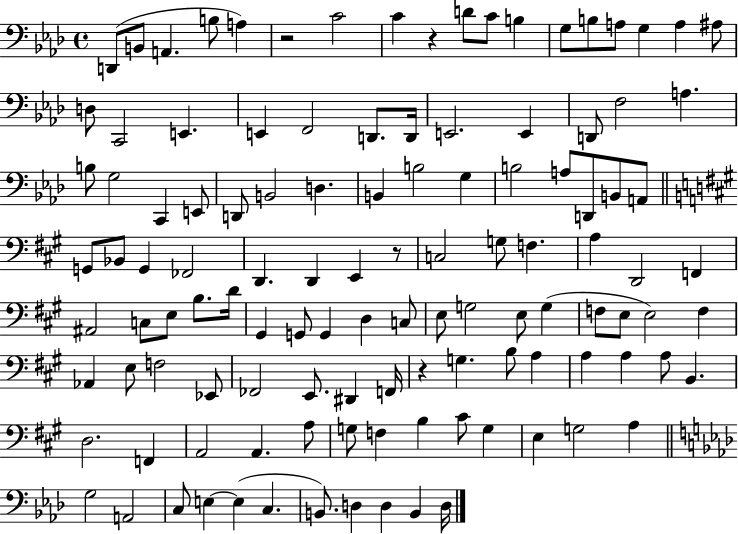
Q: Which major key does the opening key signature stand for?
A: Ab major